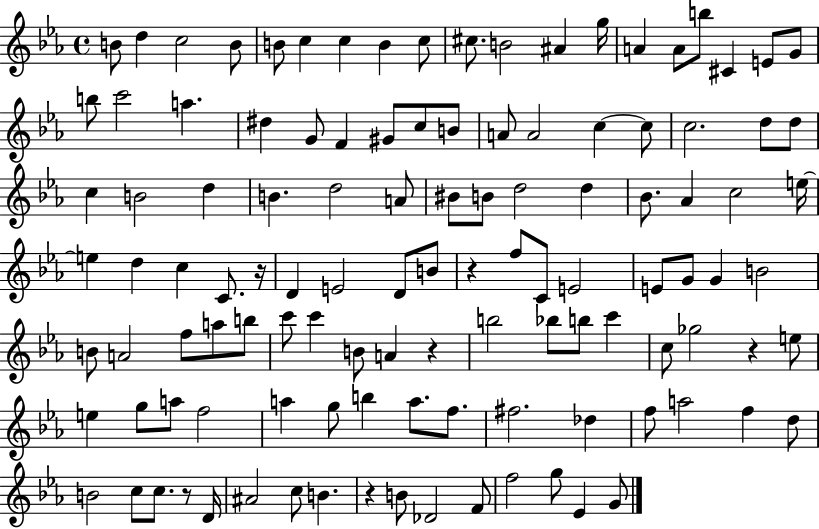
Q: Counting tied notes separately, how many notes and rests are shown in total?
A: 115